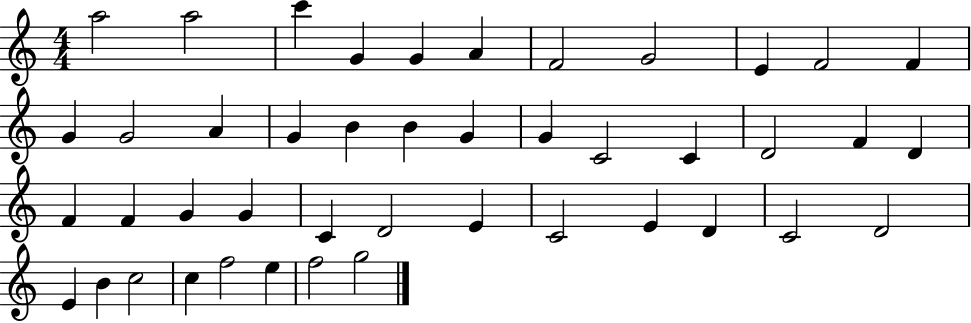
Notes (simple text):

A5/h A5/h C6/q G4/q G4/q A4/q F4/h G4/h E4/q F4/h F4/q G4/q G4/h A4/q G4/q B4/q B4/q G4/q G4/q C4/h C4/q D4/h F4/q D4/q F4/q F4/q G4/q G4/q C4/q D4/h E4/q C4/h E4/q D4/q C4/h D4/h E4/q B4/q C5/h C5/q F5/h E5/q F5/h G5/h